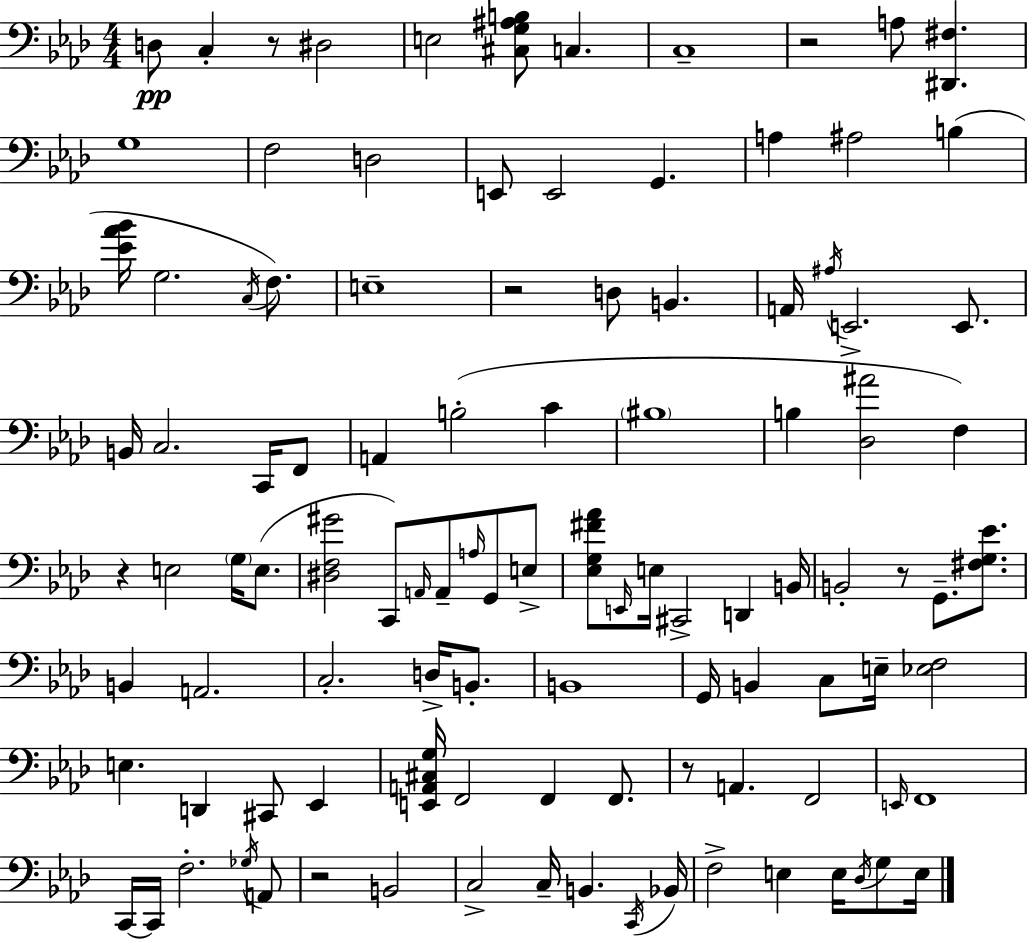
D3/e C3/q R/e D#3/h E3/h [C#3,G3,A#3,B3]/e C3/q. C3/w R/h A3/e [D#2,F#3]/q. G3/w F3/h D3/h E2/e E2/h G2/q. A3/q A#3/h B3/q [Eb4,Ab4,Bb4]/s G3/h. {C3/s} F3/e. E3/w R/h D3/e B2/q. A2/s {A#3/s} E2/h. E2/e. B2/s C3/h. C2/s F2/e A2/q B3/h C4/q B#3/w B3/q [Db3,A#4]/h F3/q R/q E3/h G3/s E3/e. [D#3,F3,G#4]/h C2/e {A2/s} A2/e {A3/s} G2/e E3/e [Eb3,G3,F#4,Ab4]/e {E2/s} E3/s C#2/h D2/q B2/s B2/h R/e G2/e. [F#3,G3,Eb4]/e. B2/q A2/h. C3/h. D3/s B2/e. B2/w G2/s B2/q C3/e E3/s [Eb3,F3]/h E3/q. D2/q C#2/e Eb2/q [E2,A2,C#3,G3]/s F2/h F2/q F2/e. R/e A2/q. F2/h {E2/s} F2/w C2/s C2/s F3/h. {Gb3/s} A2/e R/h B2/h C3/h C3/s B2/q. {C2/s} Bb2/s F3/h E3/q E3/s {Db3/s} G3/e E3/s